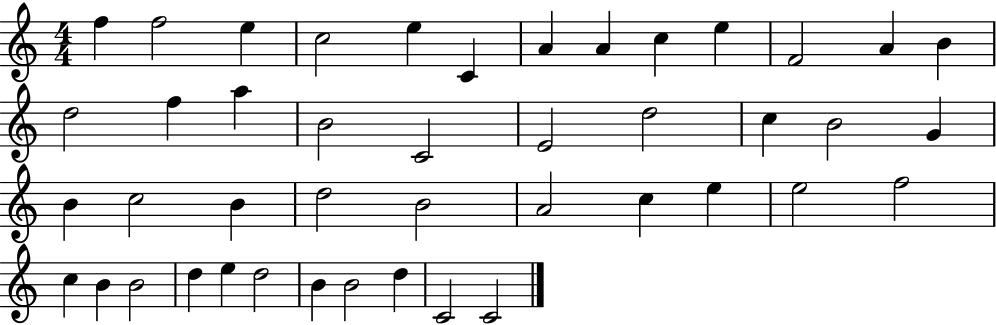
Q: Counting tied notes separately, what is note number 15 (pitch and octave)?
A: F5